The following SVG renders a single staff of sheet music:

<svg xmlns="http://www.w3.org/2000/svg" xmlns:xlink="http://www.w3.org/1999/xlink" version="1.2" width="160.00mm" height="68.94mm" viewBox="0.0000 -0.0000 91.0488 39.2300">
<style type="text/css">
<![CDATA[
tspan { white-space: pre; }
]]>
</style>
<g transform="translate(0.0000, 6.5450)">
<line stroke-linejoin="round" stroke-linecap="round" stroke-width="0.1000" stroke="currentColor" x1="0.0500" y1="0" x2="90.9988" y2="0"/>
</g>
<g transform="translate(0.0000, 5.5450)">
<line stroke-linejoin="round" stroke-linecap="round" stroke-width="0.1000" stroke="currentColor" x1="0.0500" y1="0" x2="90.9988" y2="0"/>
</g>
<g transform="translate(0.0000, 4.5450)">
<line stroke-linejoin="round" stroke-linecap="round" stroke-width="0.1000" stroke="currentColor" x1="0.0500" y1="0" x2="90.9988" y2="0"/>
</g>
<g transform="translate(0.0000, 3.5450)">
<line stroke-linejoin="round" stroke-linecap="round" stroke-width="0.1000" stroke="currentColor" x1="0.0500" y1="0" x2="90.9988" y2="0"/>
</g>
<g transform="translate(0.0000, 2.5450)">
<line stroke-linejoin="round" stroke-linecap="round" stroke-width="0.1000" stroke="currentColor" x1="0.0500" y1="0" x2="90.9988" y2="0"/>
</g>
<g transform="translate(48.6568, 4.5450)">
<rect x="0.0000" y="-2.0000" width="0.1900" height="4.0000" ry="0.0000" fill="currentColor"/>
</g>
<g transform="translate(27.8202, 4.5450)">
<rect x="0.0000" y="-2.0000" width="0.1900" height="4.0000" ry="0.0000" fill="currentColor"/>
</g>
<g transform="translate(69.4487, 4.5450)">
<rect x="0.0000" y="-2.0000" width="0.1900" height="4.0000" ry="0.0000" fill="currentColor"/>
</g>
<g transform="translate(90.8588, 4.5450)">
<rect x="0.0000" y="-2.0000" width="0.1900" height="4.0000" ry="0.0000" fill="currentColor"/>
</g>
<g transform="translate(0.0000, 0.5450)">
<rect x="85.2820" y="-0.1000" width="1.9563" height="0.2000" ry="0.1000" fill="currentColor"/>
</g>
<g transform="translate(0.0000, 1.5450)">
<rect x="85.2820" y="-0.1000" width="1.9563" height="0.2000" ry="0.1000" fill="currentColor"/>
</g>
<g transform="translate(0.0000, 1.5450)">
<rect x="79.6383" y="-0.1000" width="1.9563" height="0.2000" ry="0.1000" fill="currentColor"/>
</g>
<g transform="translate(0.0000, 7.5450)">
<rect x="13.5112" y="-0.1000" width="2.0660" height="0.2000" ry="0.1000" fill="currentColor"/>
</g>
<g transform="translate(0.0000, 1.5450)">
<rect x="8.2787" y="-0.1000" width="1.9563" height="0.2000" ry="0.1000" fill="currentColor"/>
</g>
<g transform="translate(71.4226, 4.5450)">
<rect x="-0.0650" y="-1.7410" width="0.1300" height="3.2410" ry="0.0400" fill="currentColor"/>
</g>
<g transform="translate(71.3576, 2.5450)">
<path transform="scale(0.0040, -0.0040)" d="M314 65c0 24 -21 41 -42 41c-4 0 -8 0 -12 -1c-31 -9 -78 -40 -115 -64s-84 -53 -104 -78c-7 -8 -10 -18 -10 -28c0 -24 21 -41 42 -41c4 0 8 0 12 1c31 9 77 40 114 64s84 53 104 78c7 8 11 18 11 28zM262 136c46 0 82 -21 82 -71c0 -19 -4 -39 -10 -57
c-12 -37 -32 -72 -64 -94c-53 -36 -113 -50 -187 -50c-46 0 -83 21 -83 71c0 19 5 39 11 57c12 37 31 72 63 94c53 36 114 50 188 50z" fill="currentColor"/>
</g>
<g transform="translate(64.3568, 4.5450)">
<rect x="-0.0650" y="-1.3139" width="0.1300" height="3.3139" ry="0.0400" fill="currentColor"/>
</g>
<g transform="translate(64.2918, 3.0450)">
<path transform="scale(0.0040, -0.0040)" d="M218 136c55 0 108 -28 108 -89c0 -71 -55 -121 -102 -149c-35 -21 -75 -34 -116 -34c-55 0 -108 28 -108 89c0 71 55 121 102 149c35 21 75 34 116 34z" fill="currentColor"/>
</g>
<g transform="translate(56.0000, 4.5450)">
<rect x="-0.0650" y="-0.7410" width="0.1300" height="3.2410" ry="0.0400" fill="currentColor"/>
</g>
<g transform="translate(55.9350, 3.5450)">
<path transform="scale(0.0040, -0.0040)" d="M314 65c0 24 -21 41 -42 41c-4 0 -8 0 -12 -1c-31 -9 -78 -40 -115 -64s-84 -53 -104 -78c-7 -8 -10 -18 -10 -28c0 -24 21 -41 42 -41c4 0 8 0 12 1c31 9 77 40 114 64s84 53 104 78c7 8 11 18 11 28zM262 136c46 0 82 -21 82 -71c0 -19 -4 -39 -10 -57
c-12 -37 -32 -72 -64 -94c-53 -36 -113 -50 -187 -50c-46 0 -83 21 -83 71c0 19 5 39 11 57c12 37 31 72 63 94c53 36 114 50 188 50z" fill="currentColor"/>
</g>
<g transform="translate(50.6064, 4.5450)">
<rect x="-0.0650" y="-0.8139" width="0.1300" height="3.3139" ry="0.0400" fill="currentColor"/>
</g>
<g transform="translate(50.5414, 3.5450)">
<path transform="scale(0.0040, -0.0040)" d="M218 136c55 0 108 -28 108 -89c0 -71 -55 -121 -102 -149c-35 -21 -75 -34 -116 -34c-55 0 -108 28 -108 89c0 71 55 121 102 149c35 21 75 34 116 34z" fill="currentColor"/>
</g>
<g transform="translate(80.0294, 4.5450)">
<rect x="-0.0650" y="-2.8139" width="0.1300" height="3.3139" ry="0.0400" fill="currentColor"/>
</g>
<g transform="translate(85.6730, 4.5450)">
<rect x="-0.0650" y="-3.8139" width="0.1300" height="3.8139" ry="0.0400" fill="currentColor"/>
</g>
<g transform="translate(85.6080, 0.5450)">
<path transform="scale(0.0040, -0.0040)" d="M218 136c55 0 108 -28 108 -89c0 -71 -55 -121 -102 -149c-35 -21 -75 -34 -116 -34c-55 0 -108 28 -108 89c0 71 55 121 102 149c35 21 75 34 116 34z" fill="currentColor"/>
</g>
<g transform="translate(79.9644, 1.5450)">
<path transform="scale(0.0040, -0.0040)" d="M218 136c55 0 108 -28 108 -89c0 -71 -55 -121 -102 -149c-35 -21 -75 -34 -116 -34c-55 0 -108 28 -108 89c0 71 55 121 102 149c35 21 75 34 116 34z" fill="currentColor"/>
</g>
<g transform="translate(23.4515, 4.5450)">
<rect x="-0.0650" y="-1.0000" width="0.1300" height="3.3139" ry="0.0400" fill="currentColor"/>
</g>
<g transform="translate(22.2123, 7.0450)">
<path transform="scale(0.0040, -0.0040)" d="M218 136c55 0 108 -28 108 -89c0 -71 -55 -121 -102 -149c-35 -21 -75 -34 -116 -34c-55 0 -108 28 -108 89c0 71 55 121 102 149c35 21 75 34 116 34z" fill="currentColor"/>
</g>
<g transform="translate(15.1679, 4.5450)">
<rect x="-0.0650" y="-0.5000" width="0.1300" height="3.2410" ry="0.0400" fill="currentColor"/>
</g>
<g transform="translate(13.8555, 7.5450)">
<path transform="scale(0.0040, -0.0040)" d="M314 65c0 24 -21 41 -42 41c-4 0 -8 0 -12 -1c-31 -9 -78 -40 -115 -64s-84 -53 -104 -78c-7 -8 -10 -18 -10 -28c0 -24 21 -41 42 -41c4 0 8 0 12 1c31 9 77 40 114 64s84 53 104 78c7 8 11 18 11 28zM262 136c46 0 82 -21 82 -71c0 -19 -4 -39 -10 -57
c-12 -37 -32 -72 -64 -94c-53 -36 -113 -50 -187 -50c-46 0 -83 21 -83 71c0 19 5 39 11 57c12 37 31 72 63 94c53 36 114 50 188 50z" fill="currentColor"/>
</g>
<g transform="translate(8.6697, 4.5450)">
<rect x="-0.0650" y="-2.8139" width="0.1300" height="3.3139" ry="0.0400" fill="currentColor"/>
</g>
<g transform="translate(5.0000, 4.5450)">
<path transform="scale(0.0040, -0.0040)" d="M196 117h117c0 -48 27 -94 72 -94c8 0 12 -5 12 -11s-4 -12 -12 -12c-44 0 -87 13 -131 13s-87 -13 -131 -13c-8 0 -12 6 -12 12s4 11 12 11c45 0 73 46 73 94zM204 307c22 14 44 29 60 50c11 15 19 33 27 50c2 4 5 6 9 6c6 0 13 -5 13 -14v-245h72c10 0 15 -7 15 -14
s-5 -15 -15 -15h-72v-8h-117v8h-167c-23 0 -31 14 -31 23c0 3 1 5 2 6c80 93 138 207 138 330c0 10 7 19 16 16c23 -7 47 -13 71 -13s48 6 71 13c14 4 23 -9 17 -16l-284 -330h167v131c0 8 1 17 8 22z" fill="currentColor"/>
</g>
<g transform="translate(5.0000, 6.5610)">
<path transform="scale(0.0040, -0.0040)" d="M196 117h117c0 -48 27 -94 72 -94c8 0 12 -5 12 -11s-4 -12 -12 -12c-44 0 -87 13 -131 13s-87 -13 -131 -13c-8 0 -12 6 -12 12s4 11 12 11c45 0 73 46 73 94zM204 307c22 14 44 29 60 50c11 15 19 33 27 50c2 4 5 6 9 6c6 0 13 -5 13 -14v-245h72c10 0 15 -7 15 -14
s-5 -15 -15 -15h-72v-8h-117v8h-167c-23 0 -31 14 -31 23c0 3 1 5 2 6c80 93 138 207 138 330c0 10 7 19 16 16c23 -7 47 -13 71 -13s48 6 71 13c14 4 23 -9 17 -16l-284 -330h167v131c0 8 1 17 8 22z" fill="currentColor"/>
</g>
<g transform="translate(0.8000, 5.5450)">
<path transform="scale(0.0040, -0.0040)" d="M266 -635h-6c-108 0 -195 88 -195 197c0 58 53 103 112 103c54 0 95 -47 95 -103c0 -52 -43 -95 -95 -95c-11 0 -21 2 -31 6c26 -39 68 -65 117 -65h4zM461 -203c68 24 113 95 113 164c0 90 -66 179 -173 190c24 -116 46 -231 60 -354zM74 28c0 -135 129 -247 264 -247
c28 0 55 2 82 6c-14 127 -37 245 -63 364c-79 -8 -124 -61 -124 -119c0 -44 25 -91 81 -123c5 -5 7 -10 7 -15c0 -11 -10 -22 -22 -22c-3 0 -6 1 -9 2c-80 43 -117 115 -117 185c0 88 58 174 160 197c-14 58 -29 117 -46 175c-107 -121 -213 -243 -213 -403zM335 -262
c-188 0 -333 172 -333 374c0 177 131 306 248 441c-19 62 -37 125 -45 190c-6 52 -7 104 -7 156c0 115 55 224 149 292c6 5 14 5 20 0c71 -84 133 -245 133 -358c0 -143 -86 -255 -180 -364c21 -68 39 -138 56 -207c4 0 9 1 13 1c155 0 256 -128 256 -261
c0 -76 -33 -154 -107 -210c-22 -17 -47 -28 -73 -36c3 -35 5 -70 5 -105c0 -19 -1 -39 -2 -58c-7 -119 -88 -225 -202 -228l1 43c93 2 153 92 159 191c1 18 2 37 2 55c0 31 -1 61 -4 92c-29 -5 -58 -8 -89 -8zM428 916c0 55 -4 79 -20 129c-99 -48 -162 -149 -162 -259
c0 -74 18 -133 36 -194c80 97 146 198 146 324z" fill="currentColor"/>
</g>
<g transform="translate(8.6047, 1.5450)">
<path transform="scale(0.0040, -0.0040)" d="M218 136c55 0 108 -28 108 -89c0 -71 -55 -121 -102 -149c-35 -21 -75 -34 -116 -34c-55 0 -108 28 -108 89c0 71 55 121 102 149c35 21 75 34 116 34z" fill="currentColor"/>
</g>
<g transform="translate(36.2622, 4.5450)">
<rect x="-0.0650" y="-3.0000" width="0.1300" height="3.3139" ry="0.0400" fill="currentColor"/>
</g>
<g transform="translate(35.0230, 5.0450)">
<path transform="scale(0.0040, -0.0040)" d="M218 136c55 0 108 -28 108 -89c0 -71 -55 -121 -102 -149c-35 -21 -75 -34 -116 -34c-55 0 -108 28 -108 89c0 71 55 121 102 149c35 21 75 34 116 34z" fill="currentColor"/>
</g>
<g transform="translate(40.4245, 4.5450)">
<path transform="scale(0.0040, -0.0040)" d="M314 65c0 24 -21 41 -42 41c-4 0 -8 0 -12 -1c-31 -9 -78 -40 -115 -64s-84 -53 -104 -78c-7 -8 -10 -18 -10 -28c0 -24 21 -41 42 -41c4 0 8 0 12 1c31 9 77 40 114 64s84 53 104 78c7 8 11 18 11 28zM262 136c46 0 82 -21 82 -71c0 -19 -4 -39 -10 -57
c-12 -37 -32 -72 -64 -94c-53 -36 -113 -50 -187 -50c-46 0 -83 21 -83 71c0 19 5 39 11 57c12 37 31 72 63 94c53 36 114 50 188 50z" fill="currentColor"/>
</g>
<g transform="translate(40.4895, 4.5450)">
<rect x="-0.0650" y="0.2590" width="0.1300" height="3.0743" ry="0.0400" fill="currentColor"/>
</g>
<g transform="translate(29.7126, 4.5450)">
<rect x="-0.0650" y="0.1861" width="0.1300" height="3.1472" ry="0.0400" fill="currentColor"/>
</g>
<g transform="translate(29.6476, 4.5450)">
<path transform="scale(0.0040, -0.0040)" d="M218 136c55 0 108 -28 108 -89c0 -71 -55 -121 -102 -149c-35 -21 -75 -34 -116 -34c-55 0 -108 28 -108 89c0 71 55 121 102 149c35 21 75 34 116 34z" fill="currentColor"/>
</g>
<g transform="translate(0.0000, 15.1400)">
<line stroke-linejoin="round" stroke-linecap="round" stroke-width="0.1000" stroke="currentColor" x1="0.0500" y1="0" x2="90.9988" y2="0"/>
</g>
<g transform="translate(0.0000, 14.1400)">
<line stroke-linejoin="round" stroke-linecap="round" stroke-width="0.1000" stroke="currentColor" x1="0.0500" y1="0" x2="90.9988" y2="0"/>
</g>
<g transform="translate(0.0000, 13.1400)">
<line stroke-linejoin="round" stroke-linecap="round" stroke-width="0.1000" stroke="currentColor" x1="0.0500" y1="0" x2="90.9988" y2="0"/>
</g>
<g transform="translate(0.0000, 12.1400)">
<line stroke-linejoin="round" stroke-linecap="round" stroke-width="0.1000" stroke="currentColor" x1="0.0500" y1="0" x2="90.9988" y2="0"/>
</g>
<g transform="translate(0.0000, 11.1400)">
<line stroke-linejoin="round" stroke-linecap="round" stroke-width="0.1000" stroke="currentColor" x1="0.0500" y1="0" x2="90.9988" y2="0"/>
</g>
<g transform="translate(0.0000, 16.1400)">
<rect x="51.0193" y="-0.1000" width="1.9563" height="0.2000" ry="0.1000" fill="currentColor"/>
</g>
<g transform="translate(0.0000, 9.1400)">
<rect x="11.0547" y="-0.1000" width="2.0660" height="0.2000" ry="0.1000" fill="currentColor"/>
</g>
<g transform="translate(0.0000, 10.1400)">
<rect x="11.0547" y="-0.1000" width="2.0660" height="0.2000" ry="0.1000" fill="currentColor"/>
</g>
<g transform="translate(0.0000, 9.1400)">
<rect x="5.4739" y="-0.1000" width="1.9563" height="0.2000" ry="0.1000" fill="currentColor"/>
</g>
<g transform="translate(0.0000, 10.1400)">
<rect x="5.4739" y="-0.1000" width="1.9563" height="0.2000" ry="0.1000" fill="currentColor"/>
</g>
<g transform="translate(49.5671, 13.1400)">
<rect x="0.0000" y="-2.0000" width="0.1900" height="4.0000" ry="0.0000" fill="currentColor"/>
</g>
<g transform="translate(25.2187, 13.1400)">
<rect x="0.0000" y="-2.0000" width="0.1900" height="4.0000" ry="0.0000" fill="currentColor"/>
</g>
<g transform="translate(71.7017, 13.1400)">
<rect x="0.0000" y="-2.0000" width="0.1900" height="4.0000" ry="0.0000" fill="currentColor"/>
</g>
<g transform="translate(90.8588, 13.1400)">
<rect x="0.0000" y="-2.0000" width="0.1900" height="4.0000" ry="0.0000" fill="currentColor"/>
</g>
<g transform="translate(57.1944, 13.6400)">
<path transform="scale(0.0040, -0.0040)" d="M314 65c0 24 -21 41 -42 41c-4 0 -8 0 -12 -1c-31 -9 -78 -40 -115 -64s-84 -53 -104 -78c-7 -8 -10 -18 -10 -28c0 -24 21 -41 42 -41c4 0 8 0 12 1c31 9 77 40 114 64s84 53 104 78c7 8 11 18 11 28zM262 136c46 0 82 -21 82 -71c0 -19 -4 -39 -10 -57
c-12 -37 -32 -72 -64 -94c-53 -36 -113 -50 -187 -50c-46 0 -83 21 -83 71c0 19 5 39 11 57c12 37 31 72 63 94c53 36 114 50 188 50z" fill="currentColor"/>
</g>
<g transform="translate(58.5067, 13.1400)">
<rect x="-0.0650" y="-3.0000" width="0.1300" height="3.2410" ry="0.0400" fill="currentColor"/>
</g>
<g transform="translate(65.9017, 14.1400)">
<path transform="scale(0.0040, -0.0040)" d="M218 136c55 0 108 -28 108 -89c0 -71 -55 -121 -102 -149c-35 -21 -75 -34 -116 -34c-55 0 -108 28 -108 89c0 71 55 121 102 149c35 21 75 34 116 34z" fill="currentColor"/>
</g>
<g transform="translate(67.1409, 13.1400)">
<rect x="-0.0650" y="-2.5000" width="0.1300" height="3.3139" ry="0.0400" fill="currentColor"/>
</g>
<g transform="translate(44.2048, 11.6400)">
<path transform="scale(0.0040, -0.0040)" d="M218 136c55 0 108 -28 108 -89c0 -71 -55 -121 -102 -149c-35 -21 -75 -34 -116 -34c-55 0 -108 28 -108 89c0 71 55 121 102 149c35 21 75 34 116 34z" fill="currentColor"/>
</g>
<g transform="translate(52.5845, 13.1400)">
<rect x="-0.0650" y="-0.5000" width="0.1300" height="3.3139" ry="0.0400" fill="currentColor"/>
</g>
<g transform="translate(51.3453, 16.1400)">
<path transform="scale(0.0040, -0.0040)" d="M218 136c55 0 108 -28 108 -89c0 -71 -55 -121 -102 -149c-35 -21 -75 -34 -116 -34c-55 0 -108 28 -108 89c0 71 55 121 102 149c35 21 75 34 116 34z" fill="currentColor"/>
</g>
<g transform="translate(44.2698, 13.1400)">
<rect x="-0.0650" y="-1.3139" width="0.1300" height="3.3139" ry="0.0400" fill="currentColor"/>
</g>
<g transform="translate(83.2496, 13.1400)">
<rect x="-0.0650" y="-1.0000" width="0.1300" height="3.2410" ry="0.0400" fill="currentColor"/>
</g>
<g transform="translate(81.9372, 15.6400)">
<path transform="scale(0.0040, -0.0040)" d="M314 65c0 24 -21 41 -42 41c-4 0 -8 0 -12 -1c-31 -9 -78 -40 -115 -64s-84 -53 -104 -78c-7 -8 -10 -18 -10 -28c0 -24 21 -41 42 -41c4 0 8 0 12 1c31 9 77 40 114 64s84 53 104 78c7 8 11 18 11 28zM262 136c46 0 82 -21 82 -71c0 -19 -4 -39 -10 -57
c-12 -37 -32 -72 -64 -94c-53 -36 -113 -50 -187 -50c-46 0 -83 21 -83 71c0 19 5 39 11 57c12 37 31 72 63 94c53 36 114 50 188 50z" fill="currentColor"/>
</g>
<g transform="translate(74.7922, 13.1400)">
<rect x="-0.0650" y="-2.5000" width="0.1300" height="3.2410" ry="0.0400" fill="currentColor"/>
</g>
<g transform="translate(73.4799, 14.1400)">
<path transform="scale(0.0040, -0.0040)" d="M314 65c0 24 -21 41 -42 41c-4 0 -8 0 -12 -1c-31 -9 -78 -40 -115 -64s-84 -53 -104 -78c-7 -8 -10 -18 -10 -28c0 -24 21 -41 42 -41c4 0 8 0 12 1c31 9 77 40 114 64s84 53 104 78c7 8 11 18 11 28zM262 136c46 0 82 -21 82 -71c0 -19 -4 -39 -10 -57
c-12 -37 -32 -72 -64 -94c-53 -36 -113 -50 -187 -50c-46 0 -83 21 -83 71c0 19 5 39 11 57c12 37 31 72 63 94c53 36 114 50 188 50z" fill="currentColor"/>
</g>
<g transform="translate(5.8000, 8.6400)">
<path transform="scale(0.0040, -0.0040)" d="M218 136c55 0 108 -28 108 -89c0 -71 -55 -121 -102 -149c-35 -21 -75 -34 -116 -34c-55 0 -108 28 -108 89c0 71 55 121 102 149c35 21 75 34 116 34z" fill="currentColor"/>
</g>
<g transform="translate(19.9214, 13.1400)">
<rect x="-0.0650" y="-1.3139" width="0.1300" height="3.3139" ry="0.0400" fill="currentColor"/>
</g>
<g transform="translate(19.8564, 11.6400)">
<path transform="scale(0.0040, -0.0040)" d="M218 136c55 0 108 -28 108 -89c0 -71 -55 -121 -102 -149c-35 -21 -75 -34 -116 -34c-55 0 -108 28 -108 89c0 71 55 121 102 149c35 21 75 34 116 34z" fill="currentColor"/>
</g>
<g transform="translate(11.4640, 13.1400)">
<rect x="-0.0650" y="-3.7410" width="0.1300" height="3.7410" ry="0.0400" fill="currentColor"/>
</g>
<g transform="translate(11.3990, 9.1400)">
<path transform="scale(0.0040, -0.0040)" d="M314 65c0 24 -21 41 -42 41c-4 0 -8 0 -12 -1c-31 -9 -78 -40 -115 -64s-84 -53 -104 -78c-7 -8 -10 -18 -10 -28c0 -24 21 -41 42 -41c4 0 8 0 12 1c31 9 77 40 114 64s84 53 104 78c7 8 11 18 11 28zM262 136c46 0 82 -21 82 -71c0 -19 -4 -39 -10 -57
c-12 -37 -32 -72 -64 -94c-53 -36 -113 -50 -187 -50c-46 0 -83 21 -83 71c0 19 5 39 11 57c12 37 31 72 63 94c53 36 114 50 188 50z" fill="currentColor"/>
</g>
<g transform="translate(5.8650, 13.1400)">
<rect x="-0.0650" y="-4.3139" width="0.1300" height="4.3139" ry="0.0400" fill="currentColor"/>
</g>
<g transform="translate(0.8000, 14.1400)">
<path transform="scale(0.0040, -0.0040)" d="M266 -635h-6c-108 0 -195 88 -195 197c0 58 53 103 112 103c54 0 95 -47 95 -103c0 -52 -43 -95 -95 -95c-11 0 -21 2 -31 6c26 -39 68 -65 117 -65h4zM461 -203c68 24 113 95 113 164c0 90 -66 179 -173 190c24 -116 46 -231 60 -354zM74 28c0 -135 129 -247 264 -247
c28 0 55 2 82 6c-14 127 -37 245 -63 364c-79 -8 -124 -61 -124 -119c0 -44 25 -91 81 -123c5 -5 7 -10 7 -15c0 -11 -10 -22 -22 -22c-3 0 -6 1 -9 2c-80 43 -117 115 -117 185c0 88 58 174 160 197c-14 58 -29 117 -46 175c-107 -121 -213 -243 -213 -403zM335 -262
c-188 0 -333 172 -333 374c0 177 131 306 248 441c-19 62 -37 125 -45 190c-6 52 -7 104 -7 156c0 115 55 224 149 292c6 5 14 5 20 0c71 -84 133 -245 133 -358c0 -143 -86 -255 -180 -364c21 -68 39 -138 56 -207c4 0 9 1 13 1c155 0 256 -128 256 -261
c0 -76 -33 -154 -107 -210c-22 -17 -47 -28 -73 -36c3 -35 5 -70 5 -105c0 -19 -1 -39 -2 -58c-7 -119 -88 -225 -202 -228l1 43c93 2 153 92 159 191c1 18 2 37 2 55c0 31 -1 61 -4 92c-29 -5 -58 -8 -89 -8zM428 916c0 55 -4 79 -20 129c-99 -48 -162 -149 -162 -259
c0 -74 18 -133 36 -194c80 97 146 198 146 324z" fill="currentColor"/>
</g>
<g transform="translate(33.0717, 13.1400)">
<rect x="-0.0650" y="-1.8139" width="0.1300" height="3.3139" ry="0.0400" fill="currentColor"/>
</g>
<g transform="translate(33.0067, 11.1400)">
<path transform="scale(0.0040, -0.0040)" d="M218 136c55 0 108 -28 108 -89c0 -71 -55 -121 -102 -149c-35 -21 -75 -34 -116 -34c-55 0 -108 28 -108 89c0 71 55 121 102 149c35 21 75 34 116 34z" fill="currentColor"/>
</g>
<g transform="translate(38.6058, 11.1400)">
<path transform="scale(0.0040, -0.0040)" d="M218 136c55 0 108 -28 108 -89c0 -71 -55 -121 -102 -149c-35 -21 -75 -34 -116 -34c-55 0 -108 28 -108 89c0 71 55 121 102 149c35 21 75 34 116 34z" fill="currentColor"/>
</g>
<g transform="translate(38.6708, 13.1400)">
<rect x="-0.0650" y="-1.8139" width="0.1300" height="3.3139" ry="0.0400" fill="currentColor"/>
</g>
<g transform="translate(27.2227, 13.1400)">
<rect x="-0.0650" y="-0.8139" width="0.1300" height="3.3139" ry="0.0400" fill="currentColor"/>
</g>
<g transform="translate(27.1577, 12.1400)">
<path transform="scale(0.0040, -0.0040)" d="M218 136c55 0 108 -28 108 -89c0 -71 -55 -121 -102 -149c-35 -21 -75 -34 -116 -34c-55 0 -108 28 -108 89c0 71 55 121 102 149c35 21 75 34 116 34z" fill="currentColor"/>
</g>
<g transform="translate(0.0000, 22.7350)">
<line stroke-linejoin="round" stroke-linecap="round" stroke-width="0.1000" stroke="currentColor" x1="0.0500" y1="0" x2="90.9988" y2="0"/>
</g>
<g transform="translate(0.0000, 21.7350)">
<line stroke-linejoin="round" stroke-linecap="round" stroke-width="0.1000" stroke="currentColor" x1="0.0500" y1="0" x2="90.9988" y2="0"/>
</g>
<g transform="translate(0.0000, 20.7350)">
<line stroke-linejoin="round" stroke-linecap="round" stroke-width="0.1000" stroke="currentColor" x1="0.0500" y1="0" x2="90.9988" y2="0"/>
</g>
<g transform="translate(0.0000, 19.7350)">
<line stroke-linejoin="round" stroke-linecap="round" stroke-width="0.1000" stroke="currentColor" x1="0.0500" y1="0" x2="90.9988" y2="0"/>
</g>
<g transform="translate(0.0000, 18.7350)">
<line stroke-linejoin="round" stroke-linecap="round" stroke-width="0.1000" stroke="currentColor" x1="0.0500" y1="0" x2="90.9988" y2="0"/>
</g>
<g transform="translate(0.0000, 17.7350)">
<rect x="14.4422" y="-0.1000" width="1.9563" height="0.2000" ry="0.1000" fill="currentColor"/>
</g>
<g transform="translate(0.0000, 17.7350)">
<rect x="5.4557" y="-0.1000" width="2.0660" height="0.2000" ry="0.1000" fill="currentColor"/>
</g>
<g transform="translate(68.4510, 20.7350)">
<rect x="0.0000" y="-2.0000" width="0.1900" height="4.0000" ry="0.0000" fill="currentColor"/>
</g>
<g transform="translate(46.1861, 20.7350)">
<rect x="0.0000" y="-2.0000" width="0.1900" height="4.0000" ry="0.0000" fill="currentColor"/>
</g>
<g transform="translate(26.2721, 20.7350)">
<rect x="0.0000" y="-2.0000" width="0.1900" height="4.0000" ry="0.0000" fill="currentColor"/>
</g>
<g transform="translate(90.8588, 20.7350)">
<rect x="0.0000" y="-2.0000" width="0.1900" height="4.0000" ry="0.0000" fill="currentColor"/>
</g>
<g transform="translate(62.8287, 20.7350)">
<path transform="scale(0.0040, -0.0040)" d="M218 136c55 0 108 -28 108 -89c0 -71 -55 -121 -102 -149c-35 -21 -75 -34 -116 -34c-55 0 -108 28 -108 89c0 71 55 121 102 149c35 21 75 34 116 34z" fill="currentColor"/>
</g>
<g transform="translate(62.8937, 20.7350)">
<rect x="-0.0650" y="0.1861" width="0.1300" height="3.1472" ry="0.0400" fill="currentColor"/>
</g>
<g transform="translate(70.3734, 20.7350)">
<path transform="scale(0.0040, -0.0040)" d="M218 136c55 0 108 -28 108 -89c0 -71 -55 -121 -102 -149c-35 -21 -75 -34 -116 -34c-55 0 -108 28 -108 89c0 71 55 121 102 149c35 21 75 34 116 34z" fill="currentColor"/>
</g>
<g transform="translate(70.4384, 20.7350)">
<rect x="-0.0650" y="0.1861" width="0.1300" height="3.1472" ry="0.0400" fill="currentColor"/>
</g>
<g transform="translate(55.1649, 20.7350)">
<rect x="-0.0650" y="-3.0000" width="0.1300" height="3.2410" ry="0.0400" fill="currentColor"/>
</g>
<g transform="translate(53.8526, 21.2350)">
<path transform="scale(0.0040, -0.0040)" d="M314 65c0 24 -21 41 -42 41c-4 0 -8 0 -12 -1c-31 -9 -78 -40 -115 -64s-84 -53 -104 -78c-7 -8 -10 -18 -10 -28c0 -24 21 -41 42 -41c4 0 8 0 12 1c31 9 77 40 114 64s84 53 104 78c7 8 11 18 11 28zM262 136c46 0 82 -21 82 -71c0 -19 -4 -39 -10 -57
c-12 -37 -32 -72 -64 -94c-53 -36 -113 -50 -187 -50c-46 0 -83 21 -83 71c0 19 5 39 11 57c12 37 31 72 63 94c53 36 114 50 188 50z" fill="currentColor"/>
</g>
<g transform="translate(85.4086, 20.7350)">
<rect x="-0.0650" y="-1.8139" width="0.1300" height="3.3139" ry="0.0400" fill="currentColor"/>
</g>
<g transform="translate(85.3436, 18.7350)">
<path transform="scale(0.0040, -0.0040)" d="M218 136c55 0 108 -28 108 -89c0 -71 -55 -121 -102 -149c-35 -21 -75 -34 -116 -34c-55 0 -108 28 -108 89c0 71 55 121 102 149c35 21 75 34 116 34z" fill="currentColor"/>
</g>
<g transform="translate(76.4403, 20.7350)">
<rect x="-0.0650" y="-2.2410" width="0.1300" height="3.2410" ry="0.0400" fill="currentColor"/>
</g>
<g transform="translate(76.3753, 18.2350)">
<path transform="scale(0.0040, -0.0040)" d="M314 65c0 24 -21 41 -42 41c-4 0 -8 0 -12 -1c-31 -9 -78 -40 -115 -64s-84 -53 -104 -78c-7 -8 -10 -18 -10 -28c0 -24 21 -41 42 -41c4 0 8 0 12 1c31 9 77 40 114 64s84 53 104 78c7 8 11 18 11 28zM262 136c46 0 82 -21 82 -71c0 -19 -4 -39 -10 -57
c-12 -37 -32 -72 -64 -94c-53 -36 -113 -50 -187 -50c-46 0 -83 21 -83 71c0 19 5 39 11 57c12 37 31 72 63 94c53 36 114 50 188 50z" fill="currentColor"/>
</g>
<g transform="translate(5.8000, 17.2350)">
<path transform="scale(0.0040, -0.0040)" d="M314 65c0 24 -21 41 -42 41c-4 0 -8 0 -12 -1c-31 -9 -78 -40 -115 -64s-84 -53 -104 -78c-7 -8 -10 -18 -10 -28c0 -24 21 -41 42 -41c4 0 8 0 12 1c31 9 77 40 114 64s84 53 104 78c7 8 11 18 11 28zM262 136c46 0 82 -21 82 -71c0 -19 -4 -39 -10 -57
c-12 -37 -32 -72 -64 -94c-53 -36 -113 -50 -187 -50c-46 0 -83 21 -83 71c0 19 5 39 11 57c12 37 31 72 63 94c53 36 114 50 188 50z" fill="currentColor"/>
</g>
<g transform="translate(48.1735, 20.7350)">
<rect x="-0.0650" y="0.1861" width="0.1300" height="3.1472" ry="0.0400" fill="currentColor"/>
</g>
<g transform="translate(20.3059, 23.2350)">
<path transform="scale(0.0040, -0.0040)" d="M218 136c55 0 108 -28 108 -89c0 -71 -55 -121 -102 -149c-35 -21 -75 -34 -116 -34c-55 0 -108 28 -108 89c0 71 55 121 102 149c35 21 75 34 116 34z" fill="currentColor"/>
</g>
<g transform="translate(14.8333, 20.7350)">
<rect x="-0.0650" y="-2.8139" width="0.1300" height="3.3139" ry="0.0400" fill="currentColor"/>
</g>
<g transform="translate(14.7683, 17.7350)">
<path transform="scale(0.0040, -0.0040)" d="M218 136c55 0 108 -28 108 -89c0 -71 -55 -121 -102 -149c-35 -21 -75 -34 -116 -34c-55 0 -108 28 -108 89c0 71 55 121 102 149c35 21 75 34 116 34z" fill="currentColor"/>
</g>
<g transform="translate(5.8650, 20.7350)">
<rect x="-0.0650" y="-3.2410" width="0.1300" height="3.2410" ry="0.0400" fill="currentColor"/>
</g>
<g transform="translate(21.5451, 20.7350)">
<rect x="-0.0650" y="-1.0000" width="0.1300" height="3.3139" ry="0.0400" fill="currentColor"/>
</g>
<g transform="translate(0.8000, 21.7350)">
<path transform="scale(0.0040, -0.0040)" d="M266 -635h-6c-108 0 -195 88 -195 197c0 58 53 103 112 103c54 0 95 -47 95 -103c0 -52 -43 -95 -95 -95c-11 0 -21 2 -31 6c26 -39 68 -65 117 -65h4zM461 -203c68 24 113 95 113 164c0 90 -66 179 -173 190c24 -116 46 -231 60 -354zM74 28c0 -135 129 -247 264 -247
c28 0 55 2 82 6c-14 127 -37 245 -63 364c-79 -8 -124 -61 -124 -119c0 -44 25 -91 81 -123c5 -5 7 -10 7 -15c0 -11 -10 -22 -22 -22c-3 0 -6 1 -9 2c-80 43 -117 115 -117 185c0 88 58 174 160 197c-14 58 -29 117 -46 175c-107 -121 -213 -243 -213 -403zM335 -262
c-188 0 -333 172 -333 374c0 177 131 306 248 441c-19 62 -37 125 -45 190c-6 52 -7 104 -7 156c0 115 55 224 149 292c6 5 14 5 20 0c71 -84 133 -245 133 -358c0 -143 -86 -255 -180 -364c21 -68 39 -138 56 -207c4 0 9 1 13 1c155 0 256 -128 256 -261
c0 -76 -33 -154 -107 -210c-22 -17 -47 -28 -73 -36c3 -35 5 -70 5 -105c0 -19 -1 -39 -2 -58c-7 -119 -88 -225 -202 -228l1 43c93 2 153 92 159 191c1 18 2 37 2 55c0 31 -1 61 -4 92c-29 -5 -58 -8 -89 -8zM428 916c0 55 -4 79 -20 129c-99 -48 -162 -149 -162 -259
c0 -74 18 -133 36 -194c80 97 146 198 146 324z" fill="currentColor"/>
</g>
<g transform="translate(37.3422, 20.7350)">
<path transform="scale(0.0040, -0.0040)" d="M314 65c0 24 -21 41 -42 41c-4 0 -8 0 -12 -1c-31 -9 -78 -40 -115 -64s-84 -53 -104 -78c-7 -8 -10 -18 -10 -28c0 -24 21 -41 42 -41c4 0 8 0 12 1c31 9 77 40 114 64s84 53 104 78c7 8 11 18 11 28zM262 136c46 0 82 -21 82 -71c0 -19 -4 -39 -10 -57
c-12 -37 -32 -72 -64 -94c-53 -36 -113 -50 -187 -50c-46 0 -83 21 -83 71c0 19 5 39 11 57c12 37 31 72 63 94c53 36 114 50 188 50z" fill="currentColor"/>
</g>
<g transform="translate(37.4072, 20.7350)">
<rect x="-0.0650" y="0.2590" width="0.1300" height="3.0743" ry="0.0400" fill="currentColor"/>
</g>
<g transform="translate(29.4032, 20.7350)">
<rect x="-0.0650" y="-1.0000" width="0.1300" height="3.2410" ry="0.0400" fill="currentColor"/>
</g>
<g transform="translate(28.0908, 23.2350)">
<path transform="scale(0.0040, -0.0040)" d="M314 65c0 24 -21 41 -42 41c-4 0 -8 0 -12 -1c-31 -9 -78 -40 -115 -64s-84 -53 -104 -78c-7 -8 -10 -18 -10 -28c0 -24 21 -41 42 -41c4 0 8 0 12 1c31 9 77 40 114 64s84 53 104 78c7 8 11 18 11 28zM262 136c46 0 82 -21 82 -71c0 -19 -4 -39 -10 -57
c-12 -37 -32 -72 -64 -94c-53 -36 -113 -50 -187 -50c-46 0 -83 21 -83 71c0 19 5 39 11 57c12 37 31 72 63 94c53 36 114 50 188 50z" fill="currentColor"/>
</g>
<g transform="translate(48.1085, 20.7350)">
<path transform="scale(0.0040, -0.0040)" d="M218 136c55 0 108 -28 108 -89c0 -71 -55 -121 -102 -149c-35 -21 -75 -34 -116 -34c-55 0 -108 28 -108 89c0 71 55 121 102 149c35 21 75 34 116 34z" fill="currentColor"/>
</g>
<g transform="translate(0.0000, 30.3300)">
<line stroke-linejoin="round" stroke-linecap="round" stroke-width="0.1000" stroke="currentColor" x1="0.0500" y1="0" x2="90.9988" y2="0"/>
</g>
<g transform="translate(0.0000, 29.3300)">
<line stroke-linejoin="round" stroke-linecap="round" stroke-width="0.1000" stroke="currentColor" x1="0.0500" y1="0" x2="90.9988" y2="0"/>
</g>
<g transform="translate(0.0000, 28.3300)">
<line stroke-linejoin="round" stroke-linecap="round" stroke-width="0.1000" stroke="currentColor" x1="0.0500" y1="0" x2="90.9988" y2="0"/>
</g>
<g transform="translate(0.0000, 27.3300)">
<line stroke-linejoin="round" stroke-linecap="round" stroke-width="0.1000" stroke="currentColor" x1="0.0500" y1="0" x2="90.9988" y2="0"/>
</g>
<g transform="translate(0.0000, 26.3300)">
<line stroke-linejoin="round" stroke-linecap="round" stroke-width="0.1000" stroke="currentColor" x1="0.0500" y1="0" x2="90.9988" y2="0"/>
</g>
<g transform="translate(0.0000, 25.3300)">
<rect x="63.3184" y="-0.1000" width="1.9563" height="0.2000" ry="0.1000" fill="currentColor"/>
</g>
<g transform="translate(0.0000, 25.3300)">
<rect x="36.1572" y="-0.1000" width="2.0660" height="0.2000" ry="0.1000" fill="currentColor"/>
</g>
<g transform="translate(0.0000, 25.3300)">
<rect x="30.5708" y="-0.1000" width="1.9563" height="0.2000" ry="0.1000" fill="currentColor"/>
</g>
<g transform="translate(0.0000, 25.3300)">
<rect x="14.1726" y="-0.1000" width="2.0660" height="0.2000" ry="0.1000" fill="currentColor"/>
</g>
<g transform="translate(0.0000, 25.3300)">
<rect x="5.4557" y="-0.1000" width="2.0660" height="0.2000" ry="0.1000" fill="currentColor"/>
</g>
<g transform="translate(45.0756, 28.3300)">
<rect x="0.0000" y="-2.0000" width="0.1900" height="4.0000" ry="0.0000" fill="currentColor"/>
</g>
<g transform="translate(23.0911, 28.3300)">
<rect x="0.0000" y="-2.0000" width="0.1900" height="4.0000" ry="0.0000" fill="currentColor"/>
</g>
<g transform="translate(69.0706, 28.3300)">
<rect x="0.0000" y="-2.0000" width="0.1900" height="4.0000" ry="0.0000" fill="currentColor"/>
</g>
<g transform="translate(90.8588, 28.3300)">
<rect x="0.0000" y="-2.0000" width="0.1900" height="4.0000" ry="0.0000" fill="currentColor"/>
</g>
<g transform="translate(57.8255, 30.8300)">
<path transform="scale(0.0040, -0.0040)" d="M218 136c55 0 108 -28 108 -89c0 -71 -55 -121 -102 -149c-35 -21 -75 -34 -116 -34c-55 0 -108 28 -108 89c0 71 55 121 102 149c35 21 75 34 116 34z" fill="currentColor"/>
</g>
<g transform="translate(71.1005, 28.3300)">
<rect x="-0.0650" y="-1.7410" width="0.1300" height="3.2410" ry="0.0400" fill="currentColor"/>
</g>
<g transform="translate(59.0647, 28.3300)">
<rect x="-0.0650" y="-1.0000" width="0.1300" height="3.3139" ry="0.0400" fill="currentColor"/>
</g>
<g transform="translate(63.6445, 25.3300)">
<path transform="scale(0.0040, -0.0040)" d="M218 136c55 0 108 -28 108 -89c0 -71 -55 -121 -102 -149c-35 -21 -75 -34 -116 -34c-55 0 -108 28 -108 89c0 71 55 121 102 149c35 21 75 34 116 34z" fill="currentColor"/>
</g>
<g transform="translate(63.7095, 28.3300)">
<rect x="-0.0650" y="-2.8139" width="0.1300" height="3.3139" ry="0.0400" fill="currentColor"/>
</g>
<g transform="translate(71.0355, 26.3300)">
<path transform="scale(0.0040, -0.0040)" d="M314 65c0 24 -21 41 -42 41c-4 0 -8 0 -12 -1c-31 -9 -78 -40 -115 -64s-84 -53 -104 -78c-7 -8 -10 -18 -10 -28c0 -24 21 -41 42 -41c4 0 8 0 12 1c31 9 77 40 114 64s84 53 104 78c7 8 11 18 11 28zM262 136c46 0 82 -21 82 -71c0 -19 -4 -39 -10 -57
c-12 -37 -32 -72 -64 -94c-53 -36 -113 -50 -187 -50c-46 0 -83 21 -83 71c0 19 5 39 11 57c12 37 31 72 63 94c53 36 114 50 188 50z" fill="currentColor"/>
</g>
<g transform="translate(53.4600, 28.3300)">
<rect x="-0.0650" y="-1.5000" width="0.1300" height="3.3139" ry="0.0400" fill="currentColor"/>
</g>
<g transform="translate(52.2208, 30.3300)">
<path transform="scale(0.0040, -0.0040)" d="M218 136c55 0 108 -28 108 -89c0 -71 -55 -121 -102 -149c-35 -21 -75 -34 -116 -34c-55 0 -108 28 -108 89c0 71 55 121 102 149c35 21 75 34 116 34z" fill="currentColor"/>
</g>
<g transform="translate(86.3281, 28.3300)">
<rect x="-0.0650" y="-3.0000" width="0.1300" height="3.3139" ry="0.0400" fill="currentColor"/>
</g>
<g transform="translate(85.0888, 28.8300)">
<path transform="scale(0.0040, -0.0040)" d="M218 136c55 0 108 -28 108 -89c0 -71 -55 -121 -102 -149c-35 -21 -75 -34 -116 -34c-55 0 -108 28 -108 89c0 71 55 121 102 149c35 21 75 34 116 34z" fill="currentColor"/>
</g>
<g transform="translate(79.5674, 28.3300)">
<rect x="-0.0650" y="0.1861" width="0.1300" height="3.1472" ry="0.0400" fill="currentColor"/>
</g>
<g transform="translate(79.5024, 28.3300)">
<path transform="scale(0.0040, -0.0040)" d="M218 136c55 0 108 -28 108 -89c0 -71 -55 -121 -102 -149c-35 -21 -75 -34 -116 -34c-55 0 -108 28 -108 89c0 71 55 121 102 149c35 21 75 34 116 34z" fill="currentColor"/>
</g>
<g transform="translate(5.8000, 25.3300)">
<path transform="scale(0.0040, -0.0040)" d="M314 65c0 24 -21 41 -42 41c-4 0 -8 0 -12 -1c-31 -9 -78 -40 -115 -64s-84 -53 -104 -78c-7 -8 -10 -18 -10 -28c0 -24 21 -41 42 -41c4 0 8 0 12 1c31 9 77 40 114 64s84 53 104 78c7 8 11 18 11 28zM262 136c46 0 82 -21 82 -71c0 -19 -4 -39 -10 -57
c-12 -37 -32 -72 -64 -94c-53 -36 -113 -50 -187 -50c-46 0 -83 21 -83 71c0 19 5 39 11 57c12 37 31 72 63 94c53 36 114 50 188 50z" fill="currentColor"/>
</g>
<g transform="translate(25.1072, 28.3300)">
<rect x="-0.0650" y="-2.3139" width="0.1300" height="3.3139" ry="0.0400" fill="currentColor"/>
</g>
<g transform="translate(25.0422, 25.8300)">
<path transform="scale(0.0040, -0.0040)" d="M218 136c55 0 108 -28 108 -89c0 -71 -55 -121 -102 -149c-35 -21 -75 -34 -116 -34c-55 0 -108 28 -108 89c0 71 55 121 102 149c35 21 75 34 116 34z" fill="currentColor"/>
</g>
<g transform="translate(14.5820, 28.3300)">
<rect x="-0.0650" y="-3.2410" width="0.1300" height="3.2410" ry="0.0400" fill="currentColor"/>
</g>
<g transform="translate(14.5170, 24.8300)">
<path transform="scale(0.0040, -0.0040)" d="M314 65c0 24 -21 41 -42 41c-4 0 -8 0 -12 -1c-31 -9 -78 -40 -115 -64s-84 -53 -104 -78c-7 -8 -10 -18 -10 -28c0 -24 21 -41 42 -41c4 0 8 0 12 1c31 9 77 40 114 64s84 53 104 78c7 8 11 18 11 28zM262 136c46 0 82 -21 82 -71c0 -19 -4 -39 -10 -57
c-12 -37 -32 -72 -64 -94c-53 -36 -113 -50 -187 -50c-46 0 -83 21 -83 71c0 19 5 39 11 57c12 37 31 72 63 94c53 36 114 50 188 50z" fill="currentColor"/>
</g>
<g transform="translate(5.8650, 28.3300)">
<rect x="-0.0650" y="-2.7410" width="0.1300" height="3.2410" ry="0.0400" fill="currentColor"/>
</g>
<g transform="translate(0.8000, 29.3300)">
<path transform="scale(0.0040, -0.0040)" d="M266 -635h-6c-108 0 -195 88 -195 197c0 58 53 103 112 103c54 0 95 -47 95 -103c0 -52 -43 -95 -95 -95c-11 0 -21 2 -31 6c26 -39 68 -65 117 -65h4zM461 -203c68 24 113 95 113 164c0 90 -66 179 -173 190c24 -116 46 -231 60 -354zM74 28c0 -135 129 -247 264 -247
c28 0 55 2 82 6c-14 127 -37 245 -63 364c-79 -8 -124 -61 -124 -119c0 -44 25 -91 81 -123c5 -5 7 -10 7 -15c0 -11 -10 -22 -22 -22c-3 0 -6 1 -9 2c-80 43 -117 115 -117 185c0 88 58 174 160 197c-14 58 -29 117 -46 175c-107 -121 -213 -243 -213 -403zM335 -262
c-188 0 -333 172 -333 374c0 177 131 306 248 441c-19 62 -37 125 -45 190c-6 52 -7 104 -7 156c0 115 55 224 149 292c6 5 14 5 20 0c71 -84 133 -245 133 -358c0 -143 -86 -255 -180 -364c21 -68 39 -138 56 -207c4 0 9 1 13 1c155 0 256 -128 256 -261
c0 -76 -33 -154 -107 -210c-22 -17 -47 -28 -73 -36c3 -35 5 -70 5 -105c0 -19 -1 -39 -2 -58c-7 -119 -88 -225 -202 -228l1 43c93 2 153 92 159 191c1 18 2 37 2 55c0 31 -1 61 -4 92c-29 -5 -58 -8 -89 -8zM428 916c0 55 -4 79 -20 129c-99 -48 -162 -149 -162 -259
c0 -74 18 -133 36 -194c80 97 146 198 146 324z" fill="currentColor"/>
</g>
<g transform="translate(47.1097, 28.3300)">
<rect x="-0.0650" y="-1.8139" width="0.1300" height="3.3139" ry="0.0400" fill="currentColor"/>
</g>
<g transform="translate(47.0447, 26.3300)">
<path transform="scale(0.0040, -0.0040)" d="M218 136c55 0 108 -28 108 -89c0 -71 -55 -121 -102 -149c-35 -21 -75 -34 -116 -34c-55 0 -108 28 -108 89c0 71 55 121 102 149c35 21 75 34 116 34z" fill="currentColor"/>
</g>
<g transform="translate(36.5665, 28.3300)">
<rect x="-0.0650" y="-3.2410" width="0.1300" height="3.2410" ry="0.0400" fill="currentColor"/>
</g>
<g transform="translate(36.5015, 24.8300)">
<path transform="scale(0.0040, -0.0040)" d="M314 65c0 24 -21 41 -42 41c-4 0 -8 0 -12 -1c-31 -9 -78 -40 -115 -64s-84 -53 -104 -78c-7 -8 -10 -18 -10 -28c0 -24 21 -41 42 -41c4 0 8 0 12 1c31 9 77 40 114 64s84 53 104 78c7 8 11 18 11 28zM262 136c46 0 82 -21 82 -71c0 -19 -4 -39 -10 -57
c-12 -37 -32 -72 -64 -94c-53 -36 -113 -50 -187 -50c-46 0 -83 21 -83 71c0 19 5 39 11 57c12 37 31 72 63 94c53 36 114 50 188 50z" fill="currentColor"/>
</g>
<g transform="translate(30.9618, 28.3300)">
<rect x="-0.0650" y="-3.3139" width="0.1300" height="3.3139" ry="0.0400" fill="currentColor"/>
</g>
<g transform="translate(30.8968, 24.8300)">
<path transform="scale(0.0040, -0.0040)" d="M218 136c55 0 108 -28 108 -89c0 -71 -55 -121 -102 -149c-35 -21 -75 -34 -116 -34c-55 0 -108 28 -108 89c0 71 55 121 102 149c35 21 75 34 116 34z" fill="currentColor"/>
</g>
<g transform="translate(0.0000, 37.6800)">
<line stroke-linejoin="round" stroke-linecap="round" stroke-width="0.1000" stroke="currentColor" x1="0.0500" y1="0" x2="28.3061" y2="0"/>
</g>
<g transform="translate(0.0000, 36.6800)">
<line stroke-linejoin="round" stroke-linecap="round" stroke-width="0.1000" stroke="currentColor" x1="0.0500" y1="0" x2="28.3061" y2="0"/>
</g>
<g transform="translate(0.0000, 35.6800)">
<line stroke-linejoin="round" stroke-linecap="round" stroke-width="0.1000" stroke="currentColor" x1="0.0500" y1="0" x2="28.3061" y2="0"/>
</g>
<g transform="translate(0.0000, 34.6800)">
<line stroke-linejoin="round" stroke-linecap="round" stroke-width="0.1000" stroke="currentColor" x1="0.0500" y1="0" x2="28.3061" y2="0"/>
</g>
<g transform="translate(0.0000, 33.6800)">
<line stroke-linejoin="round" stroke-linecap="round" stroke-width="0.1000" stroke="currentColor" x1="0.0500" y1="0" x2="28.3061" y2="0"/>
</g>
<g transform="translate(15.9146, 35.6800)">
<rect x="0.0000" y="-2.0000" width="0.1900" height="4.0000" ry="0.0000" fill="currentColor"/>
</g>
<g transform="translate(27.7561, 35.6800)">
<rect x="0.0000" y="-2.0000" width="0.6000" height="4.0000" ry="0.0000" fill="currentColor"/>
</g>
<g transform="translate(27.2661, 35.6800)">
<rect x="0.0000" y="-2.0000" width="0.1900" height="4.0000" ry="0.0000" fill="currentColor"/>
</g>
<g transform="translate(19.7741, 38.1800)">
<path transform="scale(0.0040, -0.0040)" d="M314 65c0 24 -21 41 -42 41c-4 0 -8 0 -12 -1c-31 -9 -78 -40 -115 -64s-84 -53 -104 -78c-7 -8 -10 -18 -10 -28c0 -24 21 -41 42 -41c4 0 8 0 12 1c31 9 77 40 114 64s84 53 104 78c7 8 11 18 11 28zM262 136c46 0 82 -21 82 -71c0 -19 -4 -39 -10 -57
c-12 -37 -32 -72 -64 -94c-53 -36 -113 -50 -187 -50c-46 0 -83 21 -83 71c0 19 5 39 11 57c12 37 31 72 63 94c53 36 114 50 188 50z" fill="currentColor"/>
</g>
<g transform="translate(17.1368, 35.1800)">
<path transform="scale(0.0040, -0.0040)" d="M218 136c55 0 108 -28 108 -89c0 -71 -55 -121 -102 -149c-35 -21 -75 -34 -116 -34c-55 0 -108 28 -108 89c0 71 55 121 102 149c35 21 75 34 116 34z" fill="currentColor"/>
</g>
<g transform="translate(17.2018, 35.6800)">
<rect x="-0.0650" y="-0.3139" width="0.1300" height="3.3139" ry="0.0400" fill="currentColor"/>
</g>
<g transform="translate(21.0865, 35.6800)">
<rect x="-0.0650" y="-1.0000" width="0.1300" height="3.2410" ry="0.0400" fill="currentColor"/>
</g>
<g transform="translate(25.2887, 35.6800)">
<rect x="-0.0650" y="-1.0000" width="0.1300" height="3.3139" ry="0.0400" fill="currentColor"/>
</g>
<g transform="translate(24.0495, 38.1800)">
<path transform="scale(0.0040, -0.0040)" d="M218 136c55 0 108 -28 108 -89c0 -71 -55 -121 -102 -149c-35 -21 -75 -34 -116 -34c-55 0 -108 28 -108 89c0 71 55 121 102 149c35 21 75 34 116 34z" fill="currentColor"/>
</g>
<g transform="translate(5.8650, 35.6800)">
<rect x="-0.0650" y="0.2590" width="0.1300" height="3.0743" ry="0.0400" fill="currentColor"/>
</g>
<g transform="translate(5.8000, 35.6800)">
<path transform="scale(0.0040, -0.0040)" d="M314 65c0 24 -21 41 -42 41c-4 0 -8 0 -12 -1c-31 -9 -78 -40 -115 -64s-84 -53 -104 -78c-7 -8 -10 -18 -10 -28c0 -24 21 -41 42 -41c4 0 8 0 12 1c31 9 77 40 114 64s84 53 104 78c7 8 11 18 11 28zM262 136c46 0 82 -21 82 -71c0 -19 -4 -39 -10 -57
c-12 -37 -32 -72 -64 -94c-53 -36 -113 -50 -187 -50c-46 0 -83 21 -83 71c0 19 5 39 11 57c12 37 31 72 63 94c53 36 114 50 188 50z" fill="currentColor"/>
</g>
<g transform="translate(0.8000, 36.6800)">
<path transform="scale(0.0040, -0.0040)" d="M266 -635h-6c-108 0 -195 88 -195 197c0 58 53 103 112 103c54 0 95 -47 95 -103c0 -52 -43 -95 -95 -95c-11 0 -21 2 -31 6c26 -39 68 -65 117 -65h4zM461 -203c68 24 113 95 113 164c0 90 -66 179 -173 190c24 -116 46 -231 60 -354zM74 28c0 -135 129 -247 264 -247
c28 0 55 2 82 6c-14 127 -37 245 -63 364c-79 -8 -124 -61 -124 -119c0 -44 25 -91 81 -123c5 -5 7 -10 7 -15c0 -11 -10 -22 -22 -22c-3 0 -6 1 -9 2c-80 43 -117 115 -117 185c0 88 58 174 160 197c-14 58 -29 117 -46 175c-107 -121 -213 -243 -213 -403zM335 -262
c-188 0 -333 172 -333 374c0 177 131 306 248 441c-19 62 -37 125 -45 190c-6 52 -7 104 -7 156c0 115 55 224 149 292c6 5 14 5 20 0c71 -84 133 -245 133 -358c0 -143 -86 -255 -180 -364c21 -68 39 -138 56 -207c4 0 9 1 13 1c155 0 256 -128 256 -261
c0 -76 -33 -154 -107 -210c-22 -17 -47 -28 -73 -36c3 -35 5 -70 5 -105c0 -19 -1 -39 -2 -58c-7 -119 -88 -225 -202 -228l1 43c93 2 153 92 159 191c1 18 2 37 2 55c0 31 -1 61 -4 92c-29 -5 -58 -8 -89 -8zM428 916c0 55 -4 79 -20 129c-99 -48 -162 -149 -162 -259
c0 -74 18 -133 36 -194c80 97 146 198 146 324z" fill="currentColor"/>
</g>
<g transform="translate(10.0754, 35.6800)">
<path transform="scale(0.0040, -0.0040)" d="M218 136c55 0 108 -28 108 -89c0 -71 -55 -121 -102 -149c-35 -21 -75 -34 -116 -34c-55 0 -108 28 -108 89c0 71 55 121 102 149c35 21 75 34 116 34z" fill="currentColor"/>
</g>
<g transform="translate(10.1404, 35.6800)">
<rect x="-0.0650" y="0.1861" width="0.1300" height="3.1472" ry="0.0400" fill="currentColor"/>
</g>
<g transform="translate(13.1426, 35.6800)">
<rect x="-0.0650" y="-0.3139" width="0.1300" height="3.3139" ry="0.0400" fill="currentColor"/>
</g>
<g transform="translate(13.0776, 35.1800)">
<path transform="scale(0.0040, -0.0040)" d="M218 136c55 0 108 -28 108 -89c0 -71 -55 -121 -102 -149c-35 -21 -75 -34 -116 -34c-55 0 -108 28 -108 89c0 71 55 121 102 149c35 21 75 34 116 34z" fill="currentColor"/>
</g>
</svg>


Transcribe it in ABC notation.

X:1
T:
M:4/4
L:1/8
K:C
a2 C4 D2 | B2 A2 B4 | d2 d4 e2 | f4 a2 c'2 |
d'2 c'4 e2 | d2 f2 f2 e2 | C2 A4 G2 | G4 D4 |
b4 a2 D2 | D4 B4 | B2 A4 B2 | B2 g4 f2 |
a4 b4 | g2 b2 b4 | f2 E2 D2 a2 | f4 B2 A2 |
B4 B2 c2 | c2 D4 D2 |]